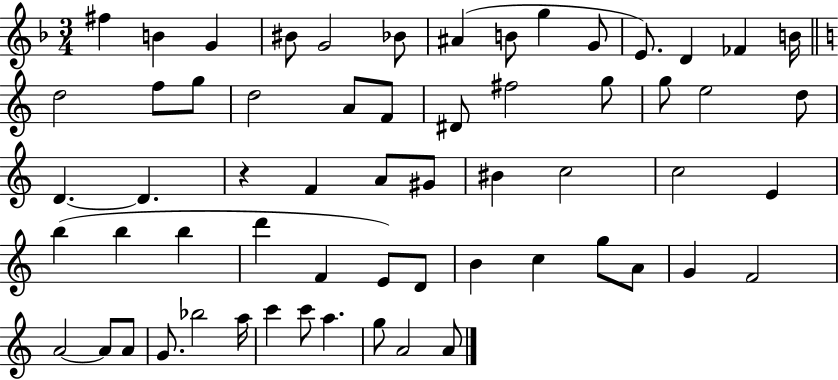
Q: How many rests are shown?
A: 1